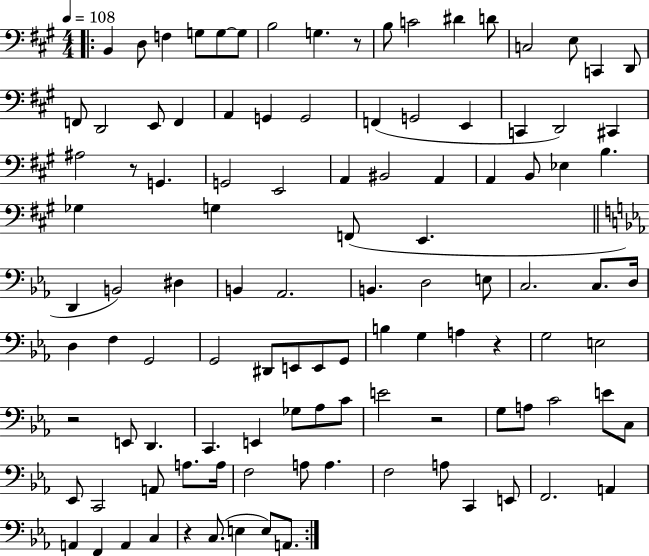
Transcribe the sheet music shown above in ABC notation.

X:1
T:
M:4/4
L:1/8
Q:1/4=108
K:A clef=bass
|: B,,2 D, =F,2 =G, =G,- =G, | B,4 =G,3 z | B, =C4 ^D2 =D | =C,4 E, =C,,2 D,, |
=F,, D,,4 E,, =F,,2 | A,,2 =G,,2 =G,,4 | (=F,,2 =G,,4 E,,2 | =C,,2 D,,4) ^C,,2 |
^A,4 z =G,,3 | =G,,4 E,,4 | A,,2 ^B,,4 A,,2 | A,,2 B,, _E,2 B,3 |
_G,2 =G,2 (=F,, E,,3 ||
K:Cm clef=bass
D,,2 =B,,4) ^D,2 | =B,,2 A,,6 | =B,,3 D,4 =E, | C,6 C,3/2 D,/2 |
D,2 F,2 G,,4 | G,,4 ^D,, =E,, =E,, G,, | =B,2 G,2 =A,2 z2 | G,4 =E,4 |
z4 =E,, D,,3 | C,,3 =E,,2 _G, A, C | =E4 z4 | G, =A, C4 =E C, |
E,, C,,4 =A,, =A,3/2 =A,/2 | F,4 =A, =A,3 | F,4 =A, C,,2 =E,, | F,,6 =A,,2 |
=A,,2 F,,2 =A,,2 C,2 | z2 (C,3/2 =E,2 =E,) =A,,3/2 :|